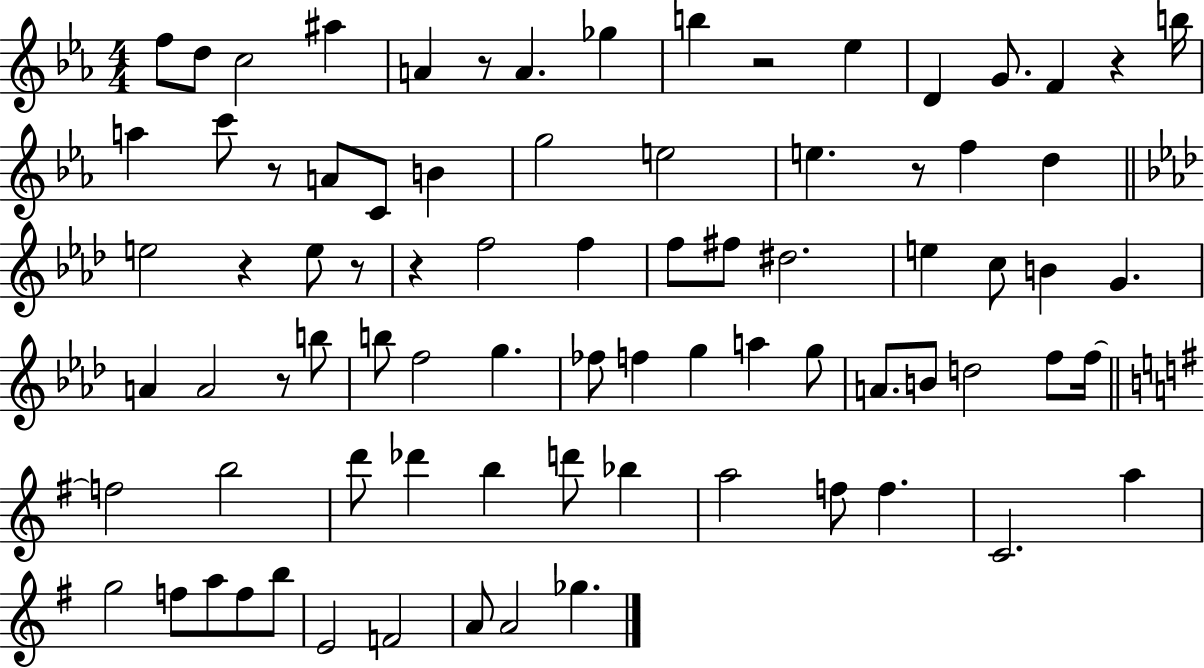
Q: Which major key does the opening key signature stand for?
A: Eb major